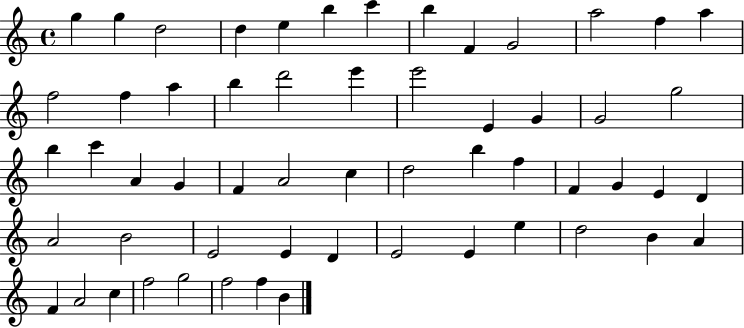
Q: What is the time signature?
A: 4/4